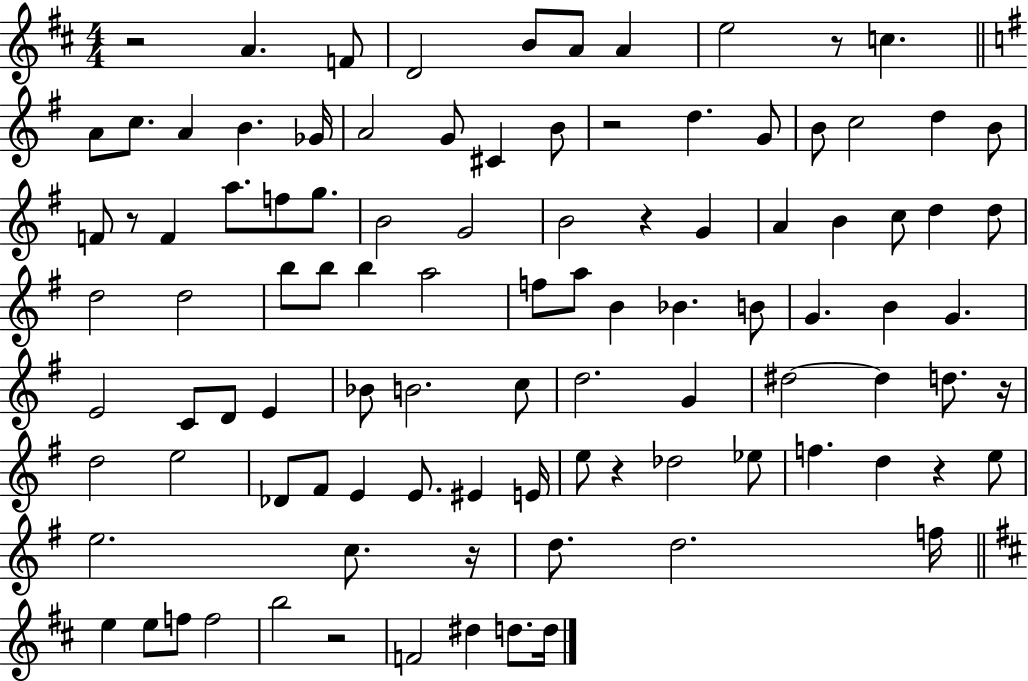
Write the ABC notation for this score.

X:1
T:
M:4/4
L:1/8
K:D
z4 A3 =F | D4 B A A2 | e4 z =c3 ||
K:G
A c3/2 A2 B3 _G/2 | A4 G ^C2 B | z4 d3 G | B c4 d2 B |
=F z =F2 a3/2 =f g3/2 | B4 G4 | B4 z2 G2 | A2 B2 c d2 d |
d4 d4 | b b b2 a4 | =f a B2 _B3 =B | G3 B2 G3 |
E4 C D E2 | _B =B6 c | d6 G2 | ^d4- ^d2 =d3/2 z/2 |
d4 e4 | _D F E2 E3/2 ^E2 =E/2 | e z2 _d4 _e | =f3 d2 z2 e |
e6 c3/2 z/2 | d3/2 d6 =f/2 ||
K:Bm
e2 e =f =f4 | b4 z4 | =F4 ^d2 =d3/2 =d/2 |]